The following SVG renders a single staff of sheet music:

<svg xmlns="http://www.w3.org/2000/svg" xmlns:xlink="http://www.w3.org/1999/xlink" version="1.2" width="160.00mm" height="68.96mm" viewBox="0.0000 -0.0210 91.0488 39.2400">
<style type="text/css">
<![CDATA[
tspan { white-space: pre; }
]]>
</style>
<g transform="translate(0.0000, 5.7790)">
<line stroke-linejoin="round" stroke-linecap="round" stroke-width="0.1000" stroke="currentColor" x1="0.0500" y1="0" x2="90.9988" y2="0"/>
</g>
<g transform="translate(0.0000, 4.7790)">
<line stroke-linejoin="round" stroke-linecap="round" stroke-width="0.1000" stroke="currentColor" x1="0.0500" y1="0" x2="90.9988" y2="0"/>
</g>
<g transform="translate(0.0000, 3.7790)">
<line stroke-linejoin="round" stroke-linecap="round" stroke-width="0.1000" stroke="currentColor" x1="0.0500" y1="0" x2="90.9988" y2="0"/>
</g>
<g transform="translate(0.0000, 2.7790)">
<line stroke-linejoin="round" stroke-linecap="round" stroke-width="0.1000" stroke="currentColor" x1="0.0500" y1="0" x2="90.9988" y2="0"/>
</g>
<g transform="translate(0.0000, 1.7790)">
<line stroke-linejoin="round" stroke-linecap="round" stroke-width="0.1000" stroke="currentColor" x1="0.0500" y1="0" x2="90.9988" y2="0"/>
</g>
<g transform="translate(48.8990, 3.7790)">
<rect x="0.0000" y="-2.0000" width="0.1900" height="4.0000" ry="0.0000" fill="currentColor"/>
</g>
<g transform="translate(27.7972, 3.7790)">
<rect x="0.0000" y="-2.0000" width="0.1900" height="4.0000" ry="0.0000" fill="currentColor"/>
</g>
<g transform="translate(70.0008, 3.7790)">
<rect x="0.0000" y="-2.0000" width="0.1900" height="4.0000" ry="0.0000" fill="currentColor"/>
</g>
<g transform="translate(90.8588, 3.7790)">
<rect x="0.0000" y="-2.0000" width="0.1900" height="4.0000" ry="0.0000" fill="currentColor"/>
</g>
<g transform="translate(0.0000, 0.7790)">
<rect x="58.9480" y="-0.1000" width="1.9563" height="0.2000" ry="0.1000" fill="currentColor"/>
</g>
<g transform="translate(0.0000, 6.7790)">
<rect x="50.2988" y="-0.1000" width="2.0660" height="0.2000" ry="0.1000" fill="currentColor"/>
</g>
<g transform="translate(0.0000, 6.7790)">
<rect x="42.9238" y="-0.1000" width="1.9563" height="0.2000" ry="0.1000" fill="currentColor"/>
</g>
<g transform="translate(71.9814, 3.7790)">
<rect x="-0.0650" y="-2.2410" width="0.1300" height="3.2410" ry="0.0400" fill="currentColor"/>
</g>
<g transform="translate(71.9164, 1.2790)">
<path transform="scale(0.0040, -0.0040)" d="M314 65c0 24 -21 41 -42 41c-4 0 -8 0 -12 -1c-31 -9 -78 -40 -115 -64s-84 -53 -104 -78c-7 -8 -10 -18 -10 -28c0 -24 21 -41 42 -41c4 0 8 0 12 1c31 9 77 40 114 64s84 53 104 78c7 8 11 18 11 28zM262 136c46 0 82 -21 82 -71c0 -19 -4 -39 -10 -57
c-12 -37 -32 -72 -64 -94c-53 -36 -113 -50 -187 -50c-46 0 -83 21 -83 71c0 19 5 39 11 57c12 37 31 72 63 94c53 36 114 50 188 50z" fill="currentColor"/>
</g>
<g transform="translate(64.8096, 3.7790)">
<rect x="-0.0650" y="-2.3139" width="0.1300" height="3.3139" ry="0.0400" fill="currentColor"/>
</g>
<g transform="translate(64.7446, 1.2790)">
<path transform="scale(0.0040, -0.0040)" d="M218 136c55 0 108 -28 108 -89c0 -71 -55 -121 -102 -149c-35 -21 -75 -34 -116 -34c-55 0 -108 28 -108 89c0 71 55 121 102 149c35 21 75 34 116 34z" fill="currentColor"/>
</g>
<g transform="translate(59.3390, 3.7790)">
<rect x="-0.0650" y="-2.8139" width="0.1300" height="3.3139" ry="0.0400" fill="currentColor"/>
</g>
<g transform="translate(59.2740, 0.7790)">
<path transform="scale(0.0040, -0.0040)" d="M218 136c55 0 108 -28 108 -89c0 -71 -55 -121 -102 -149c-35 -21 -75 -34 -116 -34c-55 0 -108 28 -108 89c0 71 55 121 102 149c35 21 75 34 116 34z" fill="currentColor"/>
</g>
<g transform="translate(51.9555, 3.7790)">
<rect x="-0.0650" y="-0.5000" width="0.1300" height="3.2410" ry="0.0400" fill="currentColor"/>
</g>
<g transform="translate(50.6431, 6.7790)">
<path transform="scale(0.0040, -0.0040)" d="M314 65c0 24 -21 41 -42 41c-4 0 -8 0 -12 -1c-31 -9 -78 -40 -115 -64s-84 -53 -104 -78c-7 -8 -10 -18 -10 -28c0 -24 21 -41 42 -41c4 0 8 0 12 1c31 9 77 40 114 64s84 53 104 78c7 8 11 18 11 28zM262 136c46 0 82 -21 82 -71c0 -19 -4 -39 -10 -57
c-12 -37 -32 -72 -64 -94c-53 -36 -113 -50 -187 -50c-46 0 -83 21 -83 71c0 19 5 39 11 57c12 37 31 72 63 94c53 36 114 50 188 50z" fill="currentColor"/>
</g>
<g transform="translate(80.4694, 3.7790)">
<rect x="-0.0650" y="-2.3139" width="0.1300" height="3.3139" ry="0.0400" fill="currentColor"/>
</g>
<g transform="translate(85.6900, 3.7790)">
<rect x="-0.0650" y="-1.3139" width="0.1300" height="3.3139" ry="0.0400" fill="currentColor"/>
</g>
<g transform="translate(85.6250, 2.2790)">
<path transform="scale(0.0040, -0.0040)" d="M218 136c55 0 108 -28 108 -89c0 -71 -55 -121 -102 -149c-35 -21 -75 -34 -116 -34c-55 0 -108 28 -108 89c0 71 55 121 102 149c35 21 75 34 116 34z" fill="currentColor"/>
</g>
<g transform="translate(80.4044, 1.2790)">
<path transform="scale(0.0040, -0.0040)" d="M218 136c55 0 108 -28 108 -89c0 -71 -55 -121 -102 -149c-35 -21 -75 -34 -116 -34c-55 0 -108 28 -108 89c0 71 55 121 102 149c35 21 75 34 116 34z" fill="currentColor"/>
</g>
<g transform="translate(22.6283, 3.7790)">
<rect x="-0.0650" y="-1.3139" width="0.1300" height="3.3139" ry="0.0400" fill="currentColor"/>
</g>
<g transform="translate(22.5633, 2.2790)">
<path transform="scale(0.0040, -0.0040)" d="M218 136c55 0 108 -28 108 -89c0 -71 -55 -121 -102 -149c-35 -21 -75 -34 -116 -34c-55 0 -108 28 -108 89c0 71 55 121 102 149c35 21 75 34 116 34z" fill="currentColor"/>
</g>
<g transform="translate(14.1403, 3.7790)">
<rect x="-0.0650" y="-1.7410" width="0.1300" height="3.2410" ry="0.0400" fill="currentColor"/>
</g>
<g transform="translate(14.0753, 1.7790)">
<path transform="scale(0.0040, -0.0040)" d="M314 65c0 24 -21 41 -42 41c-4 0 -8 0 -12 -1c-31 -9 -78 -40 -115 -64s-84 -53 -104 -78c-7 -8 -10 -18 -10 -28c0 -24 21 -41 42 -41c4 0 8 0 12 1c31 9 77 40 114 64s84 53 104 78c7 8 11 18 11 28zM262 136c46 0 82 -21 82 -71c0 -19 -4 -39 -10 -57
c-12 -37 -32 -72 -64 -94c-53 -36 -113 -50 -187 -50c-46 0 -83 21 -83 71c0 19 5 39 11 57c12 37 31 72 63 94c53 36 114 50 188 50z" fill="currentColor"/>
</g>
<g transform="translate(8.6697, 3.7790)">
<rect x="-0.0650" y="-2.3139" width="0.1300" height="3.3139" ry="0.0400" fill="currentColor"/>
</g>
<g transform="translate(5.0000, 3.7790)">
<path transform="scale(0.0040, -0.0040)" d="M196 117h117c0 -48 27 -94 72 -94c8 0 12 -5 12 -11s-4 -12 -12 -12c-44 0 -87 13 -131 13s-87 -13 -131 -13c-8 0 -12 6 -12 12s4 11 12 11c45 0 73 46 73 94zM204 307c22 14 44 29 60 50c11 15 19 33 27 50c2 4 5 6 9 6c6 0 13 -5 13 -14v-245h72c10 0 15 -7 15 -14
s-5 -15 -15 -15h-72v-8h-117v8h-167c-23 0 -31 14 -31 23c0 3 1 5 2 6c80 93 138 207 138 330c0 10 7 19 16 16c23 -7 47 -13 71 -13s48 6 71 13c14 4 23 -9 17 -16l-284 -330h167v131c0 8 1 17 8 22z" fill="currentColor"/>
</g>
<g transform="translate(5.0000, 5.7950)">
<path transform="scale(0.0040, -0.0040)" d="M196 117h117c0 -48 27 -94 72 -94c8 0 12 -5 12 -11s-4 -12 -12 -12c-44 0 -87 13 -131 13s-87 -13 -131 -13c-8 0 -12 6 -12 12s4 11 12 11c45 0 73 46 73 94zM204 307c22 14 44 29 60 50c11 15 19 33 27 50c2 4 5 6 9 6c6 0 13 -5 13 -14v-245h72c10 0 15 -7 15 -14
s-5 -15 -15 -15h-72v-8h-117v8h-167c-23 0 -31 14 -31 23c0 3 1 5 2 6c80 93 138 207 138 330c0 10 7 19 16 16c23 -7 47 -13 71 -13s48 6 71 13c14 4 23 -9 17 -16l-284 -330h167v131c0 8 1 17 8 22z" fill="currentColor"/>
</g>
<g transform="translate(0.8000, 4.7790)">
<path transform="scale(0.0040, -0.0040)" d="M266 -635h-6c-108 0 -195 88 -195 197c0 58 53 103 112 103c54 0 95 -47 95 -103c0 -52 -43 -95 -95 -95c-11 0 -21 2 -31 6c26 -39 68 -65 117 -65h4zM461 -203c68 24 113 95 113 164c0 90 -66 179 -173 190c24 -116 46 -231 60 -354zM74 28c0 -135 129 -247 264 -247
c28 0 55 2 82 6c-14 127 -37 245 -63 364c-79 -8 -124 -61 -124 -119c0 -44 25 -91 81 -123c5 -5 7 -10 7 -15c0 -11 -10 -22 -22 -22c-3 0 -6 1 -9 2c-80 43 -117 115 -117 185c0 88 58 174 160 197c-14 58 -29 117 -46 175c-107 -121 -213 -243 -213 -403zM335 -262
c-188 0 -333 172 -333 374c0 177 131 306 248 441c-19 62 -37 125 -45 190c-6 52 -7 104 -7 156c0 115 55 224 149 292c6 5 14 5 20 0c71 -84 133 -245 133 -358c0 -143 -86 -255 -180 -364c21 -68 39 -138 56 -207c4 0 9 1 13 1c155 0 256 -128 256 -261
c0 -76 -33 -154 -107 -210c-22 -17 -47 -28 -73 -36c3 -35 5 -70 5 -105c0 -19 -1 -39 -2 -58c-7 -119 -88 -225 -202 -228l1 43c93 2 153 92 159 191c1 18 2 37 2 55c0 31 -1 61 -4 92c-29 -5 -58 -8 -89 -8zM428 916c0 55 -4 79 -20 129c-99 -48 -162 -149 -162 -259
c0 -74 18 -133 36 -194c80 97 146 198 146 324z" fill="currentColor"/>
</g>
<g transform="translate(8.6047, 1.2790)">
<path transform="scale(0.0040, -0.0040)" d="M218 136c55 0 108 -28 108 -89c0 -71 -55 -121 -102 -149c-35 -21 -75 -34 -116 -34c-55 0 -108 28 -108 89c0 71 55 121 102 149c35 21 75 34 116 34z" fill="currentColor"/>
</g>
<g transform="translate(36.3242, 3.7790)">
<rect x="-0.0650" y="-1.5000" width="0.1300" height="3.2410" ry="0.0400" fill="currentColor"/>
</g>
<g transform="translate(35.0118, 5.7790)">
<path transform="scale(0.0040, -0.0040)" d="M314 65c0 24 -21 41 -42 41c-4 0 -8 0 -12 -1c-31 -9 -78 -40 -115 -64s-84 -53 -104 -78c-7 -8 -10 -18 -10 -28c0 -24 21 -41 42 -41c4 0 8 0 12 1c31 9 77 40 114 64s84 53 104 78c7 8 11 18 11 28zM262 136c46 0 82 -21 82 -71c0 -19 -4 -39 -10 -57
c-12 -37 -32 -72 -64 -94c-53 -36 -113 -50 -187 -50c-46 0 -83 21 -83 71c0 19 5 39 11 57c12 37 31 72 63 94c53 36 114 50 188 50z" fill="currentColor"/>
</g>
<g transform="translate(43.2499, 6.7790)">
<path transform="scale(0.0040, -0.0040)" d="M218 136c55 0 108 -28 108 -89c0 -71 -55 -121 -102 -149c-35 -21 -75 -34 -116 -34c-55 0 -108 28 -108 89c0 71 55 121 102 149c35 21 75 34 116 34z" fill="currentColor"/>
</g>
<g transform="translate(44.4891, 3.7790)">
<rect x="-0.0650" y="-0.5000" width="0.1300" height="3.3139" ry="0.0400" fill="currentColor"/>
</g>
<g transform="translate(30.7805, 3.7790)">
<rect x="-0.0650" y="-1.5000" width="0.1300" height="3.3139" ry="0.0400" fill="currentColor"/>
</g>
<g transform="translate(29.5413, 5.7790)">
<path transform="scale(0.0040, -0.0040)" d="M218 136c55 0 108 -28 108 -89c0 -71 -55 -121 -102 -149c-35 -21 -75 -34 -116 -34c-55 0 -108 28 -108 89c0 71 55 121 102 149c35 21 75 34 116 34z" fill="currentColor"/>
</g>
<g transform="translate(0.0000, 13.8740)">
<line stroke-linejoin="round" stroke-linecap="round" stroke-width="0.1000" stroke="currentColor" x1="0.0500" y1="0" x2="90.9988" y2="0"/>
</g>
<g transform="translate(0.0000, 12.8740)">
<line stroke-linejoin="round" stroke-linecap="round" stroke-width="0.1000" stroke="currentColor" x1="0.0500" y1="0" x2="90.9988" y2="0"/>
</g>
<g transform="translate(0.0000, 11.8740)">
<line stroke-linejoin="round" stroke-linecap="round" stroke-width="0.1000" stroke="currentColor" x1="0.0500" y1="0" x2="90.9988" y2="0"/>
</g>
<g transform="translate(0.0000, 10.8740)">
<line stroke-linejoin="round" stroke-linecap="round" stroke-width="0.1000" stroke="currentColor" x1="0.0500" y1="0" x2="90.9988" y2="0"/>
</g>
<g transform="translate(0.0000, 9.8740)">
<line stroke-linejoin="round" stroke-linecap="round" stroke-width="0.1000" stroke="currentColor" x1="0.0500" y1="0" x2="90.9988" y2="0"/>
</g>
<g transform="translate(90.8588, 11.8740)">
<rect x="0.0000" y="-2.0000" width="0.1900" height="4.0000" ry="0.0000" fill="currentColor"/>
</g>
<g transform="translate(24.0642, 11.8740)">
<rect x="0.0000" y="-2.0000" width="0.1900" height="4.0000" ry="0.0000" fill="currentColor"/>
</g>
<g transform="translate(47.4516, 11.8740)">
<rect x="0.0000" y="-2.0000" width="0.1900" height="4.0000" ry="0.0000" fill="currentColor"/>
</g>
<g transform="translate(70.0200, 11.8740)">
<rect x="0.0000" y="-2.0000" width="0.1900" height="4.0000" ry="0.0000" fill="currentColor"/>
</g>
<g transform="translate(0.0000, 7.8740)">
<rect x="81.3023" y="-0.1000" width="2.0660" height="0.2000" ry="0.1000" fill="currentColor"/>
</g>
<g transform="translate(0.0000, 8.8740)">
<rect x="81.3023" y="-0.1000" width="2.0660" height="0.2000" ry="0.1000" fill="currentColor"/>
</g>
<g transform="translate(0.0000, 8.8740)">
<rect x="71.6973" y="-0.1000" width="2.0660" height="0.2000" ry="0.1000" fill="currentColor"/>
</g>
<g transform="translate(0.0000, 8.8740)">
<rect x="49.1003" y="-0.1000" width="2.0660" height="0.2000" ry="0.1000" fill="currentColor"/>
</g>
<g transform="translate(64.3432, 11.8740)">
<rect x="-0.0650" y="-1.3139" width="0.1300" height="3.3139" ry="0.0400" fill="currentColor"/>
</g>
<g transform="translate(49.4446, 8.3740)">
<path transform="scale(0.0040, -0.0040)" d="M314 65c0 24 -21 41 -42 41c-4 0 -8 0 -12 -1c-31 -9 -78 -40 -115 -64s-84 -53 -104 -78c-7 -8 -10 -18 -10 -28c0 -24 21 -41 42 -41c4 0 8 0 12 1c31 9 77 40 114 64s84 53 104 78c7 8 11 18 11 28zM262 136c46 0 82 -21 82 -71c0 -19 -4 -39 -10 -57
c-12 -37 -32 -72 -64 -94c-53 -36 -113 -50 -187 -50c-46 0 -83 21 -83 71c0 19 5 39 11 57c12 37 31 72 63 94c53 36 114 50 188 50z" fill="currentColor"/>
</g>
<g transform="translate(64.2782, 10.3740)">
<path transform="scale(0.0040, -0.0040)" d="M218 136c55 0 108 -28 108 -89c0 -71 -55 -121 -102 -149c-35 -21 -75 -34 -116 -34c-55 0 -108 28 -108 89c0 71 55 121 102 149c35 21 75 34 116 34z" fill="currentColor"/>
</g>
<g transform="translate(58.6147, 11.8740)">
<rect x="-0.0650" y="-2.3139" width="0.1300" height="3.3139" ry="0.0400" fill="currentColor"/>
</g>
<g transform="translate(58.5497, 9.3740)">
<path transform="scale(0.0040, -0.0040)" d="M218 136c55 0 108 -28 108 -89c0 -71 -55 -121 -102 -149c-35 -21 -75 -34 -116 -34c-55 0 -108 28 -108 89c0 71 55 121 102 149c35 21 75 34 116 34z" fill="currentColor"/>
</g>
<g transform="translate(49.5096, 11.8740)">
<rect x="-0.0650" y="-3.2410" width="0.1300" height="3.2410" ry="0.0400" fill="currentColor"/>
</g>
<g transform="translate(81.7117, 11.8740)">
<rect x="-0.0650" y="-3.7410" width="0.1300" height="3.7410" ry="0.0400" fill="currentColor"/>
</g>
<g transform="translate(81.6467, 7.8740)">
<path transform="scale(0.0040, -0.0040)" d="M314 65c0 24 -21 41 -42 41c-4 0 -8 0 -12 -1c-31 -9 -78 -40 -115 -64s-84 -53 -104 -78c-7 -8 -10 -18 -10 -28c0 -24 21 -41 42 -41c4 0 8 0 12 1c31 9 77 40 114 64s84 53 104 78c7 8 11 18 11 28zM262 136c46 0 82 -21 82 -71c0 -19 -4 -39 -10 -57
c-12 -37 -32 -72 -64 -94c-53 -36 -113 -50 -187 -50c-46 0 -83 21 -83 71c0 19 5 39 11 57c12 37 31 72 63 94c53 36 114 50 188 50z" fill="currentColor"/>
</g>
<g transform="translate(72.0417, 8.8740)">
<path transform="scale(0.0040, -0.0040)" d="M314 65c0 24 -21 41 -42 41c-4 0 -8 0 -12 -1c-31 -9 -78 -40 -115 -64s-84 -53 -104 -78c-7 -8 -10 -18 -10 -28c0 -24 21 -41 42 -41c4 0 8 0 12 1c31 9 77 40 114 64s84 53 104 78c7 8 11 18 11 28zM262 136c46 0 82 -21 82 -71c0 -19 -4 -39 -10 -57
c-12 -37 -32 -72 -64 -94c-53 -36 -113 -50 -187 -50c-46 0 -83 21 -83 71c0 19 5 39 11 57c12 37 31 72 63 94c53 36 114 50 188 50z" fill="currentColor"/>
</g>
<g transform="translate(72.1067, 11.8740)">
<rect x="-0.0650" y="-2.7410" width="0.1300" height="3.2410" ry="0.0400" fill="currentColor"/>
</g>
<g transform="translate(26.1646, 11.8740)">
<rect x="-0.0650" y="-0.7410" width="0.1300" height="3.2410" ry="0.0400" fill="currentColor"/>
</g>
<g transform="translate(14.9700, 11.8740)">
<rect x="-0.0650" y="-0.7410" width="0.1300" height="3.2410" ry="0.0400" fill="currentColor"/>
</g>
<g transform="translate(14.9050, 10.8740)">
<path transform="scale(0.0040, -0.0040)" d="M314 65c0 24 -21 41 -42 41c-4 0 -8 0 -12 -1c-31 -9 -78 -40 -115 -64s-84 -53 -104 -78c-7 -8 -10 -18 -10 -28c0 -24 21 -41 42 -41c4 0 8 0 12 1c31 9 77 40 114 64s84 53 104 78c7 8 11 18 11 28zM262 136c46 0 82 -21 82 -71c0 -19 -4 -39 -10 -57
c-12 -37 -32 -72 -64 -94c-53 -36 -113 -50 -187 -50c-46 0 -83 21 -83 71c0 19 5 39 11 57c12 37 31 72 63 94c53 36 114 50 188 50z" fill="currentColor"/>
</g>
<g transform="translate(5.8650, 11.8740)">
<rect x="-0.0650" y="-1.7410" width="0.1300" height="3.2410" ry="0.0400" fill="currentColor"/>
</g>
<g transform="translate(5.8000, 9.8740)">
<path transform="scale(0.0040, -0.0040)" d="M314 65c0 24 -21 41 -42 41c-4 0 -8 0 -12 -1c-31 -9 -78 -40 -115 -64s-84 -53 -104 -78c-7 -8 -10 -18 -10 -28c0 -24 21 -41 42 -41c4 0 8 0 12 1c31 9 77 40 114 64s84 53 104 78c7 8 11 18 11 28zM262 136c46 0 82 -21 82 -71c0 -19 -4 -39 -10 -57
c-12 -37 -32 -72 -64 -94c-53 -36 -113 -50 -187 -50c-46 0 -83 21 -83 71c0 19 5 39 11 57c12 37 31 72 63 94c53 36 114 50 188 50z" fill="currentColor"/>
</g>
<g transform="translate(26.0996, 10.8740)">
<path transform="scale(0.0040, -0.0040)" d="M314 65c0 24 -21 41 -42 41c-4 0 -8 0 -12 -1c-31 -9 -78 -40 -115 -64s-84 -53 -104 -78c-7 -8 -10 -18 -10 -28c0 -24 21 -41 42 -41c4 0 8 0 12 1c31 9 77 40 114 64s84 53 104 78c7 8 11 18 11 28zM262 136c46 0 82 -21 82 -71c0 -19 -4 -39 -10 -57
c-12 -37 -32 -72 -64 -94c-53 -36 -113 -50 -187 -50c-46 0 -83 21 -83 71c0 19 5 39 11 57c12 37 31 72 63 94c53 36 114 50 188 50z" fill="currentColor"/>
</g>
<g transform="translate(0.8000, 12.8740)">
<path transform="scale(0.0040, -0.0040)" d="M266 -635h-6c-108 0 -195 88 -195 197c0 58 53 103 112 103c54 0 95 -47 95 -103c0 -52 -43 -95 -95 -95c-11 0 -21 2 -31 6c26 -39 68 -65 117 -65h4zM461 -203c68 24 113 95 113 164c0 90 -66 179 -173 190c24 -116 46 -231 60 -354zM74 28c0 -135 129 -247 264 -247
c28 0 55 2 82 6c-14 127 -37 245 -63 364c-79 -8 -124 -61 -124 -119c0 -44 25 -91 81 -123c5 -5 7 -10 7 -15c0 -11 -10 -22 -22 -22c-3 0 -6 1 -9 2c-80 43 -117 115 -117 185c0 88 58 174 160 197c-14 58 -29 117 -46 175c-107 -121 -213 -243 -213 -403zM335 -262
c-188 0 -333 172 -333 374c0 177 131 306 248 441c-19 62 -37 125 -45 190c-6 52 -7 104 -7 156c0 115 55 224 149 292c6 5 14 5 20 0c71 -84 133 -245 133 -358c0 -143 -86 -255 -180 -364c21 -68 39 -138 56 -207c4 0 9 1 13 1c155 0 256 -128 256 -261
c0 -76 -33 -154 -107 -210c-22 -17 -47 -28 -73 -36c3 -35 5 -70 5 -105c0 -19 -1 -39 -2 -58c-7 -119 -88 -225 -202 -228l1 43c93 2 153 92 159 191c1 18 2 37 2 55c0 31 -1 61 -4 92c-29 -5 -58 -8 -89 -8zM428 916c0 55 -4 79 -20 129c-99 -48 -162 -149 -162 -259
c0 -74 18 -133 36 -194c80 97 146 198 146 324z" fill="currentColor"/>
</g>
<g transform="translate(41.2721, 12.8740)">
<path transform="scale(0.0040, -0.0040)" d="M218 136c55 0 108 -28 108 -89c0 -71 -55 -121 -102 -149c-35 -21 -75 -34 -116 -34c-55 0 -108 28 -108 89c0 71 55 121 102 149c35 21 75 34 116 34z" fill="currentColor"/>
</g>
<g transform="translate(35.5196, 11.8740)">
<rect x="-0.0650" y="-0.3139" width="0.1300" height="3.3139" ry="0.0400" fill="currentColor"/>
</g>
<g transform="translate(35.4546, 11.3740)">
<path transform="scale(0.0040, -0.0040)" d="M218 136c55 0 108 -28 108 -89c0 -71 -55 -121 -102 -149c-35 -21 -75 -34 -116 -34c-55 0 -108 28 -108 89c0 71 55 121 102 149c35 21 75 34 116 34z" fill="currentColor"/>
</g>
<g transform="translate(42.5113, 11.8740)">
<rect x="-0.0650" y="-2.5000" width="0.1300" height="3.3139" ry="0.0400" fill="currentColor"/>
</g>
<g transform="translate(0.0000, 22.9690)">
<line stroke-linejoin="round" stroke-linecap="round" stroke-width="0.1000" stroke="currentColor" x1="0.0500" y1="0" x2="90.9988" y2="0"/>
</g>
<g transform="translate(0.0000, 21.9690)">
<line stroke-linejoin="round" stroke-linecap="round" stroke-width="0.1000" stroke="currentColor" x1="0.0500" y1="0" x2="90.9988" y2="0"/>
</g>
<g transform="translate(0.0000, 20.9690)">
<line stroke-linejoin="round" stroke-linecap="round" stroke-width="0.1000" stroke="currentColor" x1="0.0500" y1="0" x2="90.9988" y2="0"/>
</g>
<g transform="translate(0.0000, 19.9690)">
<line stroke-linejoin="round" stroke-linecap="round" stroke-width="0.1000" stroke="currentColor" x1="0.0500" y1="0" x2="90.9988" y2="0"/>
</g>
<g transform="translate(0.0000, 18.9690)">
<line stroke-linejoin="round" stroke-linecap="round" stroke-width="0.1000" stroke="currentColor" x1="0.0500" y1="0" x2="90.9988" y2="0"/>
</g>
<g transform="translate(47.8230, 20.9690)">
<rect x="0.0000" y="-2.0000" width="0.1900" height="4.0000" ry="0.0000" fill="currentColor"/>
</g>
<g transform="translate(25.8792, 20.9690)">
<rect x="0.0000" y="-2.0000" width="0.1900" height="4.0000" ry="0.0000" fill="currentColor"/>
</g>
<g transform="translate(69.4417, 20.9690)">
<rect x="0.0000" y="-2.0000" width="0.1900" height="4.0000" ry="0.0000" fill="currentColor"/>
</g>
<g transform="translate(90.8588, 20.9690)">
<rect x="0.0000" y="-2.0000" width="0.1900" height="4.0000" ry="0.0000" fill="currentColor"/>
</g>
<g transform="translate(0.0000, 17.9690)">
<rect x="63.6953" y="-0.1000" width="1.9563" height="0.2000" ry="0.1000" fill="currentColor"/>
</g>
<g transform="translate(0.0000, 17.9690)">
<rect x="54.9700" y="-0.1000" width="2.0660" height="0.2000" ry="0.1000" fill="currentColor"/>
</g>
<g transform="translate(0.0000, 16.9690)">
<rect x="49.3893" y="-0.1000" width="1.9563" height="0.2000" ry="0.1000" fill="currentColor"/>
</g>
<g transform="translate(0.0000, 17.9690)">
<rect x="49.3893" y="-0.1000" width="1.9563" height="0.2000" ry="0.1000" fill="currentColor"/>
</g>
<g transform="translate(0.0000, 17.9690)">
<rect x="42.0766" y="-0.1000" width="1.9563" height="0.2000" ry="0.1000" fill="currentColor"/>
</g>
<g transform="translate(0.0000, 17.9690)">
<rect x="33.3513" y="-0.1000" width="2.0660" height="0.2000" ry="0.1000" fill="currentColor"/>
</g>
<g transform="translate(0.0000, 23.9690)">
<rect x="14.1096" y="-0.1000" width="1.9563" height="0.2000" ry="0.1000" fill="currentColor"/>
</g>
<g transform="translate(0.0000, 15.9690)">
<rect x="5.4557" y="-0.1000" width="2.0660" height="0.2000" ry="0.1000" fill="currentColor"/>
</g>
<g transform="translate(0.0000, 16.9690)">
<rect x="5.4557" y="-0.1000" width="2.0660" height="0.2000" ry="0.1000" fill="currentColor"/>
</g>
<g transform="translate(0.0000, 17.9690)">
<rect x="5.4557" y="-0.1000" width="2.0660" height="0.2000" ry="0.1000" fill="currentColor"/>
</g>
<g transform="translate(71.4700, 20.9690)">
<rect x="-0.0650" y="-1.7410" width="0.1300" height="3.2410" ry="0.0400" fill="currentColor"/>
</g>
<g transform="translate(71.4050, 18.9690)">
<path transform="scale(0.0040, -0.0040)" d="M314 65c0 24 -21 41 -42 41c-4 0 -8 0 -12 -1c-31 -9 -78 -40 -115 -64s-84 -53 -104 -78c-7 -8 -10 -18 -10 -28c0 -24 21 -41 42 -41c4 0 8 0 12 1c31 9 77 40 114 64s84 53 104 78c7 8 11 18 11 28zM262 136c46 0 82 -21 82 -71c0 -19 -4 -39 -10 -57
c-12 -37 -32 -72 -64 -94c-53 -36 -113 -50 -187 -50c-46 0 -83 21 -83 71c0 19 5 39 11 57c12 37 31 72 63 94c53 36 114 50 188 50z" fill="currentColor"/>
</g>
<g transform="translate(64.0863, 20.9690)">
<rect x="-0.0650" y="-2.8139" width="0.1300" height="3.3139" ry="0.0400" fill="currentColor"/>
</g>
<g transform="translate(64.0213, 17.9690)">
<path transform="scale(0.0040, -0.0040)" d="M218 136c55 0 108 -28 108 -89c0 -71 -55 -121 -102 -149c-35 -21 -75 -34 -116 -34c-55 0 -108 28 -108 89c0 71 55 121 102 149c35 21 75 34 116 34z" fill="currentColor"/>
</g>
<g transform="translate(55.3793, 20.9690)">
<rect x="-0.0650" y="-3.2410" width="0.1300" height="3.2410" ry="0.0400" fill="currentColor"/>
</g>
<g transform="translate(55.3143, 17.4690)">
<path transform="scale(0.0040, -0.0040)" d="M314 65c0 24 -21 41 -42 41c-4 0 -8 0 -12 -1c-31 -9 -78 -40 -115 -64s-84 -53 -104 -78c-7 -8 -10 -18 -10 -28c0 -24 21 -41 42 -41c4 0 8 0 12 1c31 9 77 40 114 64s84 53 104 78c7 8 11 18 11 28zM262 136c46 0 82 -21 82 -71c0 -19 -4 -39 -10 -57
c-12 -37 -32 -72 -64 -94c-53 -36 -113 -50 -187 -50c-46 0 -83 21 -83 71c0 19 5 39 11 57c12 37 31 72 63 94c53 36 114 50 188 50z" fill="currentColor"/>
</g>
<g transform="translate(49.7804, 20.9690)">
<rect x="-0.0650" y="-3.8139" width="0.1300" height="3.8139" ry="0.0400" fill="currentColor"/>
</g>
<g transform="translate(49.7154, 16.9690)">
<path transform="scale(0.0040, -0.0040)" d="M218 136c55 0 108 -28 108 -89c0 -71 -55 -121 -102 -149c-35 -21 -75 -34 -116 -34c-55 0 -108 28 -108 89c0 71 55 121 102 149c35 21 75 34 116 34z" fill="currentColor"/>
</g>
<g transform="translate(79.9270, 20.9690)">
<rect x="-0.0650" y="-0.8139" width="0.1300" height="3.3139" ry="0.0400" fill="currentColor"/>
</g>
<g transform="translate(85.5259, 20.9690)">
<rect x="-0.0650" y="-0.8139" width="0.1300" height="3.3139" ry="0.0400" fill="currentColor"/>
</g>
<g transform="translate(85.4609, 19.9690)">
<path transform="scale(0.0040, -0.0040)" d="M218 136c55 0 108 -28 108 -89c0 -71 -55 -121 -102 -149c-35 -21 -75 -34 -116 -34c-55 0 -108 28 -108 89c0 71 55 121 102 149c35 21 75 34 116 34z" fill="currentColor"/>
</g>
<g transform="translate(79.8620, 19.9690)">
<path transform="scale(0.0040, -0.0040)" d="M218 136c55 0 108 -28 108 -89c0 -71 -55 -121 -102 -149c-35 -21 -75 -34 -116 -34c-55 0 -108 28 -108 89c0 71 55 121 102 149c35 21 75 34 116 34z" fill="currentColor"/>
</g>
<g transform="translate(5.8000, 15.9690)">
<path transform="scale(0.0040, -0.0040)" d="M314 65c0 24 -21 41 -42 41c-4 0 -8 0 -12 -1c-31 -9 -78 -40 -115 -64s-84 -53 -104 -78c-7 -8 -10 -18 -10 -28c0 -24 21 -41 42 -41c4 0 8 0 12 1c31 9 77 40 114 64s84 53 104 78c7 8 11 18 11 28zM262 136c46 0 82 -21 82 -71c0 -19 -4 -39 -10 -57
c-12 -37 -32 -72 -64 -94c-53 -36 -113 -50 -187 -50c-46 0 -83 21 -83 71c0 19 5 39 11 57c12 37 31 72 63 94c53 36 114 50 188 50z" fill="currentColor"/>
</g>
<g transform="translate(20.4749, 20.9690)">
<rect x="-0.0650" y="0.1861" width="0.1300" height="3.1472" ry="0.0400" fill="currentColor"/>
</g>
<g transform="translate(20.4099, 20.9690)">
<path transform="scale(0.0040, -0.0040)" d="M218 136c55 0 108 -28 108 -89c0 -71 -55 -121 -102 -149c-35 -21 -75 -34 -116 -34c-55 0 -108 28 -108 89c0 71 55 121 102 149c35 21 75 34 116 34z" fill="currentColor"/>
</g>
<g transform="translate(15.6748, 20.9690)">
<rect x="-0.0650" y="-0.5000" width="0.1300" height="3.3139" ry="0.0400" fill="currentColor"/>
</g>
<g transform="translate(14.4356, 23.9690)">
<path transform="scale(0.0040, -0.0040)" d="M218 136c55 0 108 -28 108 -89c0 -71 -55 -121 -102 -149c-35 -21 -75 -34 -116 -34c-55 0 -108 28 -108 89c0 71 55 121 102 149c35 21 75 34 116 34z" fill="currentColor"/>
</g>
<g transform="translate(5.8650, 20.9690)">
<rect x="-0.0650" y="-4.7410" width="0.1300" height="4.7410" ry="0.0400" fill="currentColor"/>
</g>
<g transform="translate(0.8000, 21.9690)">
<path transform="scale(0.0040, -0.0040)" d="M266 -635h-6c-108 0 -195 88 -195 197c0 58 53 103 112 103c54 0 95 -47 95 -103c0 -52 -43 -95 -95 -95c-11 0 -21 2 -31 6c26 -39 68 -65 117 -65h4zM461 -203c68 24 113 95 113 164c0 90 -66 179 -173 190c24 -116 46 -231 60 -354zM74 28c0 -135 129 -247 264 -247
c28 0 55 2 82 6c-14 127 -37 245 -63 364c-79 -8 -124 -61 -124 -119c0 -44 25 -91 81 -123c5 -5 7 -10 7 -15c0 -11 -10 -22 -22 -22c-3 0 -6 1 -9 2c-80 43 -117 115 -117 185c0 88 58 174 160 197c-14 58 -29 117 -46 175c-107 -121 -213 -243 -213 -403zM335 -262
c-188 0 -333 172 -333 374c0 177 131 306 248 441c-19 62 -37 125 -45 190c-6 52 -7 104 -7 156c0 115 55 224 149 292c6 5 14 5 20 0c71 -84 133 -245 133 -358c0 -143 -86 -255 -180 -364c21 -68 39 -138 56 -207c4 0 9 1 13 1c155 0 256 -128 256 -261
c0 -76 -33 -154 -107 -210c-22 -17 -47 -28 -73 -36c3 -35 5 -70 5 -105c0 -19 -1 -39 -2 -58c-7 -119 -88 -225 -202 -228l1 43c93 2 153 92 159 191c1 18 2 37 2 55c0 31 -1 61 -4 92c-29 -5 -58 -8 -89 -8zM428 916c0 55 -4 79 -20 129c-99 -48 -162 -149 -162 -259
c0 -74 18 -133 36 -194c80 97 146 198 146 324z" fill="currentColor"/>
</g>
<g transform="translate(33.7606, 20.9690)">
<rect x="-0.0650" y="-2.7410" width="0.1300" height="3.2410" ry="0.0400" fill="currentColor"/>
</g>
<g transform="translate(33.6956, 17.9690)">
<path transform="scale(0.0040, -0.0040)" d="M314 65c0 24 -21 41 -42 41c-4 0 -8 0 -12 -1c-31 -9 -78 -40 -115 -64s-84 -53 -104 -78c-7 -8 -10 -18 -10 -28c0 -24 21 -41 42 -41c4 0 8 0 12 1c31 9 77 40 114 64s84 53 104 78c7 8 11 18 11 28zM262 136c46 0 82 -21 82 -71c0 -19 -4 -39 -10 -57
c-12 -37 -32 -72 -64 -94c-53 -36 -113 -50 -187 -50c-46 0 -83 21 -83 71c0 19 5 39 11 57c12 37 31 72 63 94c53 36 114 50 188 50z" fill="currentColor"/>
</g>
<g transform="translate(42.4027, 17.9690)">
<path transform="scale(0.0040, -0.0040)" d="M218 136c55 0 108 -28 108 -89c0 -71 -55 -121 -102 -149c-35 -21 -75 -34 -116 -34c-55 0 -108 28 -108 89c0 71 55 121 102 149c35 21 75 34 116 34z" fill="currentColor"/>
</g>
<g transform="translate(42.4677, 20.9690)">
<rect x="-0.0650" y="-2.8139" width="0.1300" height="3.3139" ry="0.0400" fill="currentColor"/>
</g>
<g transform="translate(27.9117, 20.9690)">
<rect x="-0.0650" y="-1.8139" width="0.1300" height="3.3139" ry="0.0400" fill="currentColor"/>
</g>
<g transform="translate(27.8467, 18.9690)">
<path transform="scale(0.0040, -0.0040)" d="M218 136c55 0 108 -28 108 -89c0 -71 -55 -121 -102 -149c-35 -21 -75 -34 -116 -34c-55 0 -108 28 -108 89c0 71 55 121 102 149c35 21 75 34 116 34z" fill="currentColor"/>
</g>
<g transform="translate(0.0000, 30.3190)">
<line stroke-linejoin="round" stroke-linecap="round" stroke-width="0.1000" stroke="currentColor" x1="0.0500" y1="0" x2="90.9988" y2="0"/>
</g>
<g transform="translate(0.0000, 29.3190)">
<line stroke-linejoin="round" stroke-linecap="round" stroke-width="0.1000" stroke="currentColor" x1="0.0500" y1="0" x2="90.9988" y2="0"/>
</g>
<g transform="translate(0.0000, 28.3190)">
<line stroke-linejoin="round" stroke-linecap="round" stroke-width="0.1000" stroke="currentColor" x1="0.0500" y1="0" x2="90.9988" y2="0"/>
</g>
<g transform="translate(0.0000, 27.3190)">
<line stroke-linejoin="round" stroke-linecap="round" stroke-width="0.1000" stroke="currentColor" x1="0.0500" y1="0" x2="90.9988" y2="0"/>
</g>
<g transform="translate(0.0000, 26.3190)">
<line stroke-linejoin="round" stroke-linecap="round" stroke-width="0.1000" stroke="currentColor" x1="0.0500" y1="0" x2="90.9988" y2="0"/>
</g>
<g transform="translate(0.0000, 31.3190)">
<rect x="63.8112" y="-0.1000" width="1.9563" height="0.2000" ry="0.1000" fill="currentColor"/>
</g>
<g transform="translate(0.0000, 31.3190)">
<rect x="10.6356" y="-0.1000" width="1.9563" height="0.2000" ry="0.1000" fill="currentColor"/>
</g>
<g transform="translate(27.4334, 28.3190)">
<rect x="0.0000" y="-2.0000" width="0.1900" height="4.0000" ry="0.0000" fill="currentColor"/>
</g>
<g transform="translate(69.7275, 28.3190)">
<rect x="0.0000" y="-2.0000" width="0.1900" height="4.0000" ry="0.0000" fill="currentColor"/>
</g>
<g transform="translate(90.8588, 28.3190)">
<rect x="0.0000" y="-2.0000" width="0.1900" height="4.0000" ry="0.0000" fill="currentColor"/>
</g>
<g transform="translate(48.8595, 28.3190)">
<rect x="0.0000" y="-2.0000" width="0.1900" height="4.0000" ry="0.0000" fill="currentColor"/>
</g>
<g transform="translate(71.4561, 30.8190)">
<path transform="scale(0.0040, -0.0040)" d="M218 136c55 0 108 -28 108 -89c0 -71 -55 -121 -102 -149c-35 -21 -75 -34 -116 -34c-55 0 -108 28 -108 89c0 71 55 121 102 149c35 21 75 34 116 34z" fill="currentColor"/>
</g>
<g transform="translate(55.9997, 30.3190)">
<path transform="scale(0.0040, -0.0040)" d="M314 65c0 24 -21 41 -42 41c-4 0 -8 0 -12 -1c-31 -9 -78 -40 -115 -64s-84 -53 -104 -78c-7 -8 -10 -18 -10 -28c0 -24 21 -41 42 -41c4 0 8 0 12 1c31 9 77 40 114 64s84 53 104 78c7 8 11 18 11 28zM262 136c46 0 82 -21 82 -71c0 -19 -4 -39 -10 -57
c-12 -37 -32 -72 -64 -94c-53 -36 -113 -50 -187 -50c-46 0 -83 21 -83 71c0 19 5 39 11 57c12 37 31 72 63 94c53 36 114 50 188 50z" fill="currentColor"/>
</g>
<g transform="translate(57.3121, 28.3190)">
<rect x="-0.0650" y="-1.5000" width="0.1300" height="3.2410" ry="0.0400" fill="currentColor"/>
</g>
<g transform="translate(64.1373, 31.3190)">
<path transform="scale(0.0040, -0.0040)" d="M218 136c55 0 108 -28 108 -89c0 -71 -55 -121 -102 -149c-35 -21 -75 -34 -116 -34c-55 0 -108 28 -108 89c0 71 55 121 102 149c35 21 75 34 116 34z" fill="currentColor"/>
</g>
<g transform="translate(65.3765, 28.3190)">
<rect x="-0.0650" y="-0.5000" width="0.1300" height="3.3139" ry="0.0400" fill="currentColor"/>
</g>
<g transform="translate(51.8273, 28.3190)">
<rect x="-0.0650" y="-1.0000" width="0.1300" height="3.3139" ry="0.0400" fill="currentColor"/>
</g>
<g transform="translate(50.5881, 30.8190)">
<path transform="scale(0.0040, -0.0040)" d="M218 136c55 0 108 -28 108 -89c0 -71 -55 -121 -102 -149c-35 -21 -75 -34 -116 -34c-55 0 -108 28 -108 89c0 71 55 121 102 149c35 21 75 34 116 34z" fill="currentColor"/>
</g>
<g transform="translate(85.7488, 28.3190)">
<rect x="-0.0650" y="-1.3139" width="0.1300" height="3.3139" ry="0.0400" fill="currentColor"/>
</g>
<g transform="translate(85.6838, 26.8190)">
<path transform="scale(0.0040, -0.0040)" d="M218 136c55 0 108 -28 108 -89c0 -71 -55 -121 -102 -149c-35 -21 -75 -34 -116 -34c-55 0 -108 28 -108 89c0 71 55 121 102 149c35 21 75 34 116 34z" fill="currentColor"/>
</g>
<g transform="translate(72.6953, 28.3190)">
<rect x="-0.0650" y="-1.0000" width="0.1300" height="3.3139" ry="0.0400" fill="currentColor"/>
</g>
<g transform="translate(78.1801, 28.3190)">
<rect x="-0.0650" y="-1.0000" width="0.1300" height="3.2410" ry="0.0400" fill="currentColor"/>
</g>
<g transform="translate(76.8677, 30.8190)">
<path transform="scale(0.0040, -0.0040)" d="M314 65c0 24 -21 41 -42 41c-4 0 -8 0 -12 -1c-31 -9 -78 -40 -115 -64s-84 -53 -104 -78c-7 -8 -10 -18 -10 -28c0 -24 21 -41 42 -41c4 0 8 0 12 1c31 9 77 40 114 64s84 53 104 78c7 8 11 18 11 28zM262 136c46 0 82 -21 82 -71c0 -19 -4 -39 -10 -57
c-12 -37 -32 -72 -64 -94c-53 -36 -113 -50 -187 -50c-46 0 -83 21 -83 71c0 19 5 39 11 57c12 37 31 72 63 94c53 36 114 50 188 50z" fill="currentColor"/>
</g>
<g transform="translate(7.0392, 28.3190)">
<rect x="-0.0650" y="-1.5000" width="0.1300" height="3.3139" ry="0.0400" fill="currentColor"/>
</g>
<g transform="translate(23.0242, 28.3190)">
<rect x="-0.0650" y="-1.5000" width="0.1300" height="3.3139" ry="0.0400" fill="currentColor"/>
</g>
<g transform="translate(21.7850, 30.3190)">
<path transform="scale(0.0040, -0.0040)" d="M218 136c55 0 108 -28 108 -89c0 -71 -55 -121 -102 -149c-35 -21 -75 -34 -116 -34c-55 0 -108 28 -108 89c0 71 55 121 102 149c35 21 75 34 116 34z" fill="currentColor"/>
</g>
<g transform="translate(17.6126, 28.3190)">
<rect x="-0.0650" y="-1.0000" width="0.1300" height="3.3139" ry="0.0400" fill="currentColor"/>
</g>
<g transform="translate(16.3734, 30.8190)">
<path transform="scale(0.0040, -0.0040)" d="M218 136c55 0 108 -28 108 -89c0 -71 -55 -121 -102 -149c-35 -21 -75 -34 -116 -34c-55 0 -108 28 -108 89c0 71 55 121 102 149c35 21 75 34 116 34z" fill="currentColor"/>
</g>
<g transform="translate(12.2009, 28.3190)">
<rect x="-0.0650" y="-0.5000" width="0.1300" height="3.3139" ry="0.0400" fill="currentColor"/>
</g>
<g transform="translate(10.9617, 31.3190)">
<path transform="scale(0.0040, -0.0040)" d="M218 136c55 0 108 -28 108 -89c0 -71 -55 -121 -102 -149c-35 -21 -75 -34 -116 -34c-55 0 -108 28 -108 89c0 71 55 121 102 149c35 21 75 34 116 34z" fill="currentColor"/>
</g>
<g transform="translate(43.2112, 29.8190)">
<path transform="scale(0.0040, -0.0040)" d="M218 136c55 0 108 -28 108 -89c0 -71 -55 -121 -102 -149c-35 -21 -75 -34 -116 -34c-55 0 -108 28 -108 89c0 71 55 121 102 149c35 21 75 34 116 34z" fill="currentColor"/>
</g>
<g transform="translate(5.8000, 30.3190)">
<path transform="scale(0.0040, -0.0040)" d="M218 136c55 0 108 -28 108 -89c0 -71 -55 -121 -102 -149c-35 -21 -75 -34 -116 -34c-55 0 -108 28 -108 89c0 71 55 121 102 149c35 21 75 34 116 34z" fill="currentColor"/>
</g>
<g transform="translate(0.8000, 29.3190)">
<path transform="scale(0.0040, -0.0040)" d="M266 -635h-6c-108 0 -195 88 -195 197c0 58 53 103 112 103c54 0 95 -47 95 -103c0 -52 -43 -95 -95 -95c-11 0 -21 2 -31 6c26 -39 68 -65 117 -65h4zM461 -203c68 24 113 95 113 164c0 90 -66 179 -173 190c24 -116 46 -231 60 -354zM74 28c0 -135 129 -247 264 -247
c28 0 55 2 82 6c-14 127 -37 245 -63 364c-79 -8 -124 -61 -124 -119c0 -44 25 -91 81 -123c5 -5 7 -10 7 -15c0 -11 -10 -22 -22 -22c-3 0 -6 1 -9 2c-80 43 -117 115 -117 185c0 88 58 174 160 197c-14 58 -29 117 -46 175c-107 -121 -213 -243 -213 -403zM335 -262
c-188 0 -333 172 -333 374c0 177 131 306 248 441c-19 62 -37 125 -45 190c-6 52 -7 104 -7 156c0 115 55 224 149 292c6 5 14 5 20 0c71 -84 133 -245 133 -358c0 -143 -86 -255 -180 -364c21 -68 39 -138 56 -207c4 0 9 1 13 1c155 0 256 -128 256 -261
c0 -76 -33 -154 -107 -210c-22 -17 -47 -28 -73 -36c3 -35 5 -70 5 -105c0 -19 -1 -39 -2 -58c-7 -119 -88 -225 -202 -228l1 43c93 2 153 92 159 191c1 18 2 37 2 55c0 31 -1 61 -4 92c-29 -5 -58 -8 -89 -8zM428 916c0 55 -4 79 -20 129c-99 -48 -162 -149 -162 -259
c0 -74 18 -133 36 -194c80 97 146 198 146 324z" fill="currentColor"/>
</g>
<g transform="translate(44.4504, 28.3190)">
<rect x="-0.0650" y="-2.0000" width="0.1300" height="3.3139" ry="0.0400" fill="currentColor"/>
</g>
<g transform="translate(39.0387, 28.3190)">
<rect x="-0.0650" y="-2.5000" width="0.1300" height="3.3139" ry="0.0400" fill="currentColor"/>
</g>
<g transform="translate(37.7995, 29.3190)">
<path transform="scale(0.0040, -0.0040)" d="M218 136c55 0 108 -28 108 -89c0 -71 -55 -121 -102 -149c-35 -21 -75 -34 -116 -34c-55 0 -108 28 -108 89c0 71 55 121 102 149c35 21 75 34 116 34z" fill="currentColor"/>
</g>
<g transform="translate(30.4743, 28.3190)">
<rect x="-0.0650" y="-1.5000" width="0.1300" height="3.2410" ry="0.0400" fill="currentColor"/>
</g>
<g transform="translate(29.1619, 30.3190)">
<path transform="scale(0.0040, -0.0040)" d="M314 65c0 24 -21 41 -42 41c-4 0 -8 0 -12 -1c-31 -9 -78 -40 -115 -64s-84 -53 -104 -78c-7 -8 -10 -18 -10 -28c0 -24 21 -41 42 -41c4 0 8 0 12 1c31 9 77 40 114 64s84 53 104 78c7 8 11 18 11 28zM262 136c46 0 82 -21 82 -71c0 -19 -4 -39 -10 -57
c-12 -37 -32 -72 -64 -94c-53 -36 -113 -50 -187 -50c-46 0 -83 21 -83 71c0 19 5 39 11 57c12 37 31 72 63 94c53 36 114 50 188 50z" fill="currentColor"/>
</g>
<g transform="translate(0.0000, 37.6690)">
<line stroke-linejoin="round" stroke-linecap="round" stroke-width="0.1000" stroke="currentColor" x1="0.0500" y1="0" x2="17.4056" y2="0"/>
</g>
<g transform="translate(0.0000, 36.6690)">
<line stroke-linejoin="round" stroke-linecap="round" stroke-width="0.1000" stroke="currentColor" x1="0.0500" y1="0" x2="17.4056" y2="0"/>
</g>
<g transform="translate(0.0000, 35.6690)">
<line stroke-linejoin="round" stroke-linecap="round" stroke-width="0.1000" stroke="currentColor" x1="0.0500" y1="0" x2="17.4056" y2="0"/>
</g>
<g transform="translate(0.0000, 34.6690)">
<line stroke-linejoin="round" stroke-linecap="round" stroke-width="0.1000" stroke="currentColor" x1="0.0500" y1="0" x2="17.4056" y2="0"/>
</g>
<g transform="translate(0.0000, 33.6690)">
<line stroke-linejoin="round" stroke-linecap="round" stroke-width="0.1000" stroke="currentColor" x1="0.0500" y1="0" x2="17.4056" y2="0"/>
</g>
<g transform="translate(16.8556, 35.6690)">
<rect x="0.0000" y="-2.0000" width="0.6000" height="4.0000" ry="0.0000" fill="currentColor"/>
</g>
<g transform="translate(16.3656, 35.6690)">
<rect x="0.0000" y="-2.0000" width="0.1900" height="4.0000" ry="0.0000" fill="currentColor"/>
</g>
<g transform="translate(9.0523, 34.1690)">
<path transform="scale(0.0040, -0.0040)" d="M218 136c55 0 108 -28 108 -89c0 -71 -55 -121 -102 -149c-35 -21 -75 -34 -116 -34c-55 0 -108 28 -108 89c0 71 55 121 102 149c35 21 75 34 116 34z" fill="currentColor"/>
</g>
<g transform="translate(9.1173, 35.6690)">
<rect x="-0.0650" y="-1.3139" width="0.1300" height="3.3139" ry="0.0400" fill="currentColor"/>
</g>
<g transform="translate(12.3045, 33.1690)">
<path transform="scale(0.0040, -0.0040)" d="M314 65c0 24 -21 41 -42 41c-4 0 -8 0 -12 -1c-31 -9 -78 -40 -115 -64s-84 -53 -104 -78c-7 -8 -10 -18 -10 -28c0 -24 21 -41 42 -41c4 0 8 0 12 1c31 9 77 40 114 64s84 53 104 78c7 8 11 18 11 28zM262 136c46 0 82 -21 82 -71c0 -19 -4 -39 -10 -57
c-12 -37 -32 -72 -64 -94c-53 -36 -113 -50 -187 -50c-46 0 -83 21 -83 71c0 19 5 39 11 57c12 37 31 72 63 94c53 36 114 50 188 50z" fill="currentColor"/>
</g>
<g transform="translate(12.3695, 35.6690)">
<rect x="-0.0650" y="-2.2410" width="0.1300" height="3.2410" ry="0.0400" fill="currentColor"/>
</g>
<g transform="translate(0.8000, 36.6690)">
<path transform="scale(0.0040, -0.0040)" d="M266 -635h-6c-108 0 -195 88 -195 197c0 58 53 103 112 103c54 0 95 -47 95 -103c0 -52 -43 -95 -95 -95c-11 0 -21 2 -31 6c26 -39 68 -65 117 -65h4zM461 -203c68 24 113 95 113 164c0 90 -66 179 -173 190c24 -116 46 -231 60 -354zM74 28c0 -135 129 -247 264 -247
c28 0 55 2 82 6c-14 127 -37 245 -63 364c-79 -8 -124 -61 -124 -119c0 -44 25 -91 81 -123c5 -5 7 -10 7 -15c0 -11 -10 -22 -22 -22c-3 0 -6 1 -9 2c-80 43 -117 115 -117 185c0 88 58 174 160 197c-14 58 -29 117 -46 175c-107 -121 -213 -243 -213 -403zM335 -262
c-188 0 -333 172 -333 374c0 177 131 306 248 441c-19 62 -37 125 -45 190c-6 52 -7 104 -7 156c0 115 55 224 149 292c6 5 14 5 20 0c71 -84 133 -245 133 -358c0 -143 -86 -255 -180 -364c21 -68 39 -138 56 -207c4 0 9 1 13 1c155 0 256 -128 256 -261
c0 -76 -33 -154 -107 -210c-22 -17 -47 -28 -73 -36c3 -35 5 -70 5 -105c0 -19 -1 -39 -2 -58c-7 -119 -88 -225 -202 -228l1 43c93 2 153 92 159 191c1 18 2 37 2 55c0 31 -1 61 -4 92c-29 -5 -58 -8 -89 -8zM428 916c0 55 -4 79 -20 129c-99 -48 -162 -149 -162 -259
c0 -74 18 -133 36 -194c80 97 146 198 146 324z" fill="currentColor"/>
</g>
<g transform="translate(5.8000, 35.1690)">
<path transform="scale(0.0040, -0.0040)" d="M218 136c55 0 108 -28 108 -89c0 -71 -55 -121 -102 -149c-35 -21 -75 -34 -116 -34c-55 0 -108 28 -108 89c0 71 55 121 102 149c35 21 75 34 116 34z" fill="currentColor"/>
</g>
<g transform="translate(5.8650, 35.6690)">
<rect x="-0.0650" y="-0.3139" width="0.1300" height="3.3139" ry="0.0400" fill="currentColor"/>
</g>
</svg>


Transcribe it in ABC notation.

X:1
T:
M:4/4
L:1/8
K:C
g2 f4 e2 | E2 E4 C2 | C4 a2 g2 | g4 g2 e2 |
f4 d4 | d4 c2 G2 | b4 g2 e2 | a4 c'4 |
e'4 C2 B2 | f2 a4 a2 | c'2 b4 a2 | f4 d2 d2 |
E2 C2 D2 E2 | E4 G2 F2 | D2 E4 C2 | D2 D4 e2 |
c2 e2 g4 |]